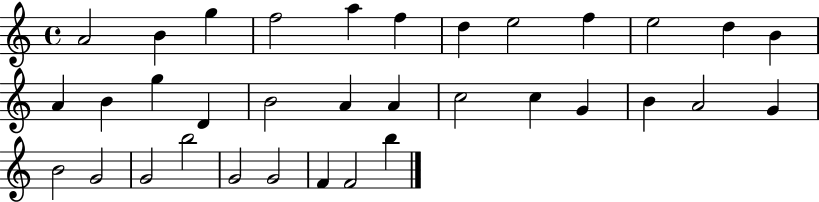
A4/h B4/q G5/q F5/h A5/q F5/q D5/q E5/h F5/q E5/h D5/q B4/q A4/q B4/q G5/q D4/q B4/h A4/q A4/q C5/h C5/q G4/q B4/q A4/h G4/q B4/h G4/h G4/h B5/h G4/h G4/h F4/q F4/h B5/q